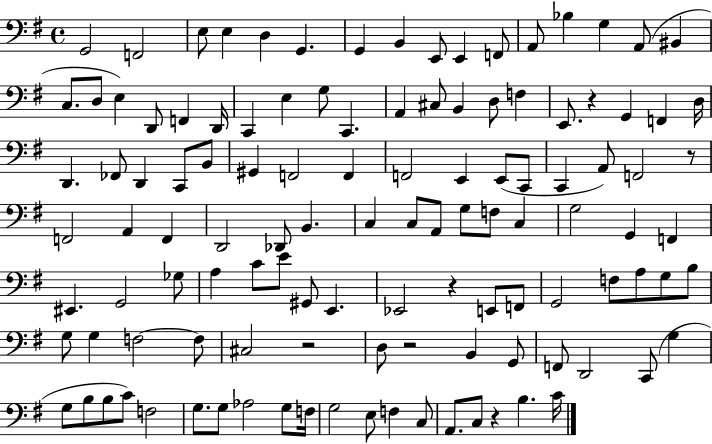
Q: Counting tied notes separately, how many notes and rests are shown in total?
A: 117